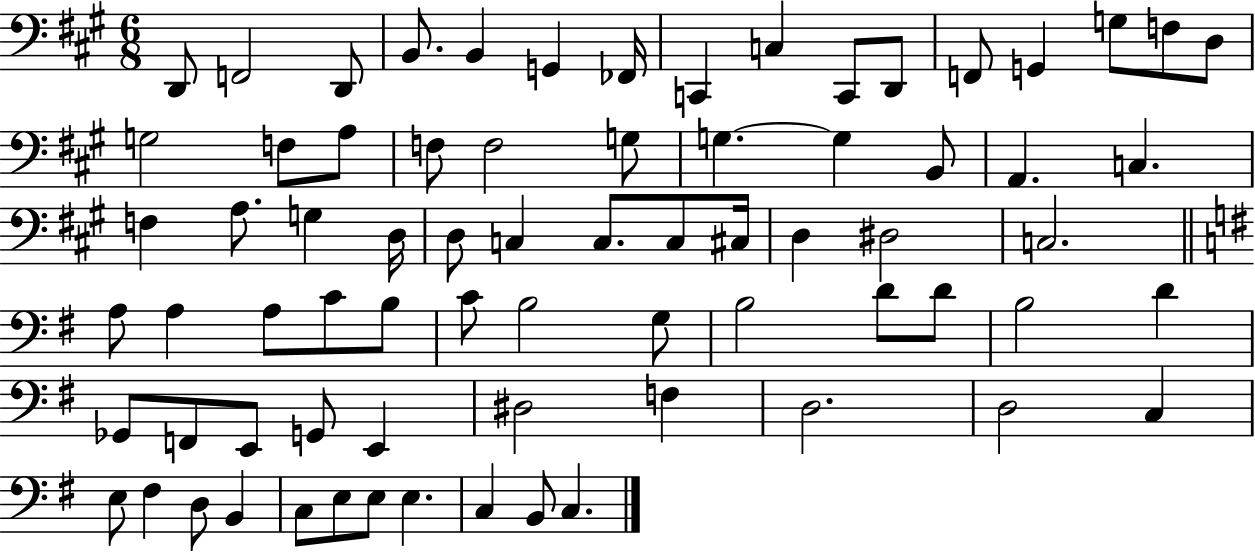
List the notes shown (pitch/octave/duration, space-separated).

D2/e F2/h D2/e B2/e. B2/q G2/q Fb2/s C2/q C3/q C2/e D2/e F2/e G2/q G3/e F3/e D3/e G3/h F3/e A3/e F3/e F3/h G3/e G3/q. G3/q B2/e A2/q. C3/q. F3/q A3/e. G3/q D3/s D3/e C3/q C3/e. C3/e C#3/s D3/q D#3/h C3/h. A3/e A3/q A3/e C4/e B3/e C4/e B3/h G3/e B3/h D4/e D4/e B3/h D4/q Gb2/e F2/e E2/e G2/e E2/q D#3/h F3/q D3/h. D3/h C3/q E3/e F#3/q D3/e B2/q C3/e E3/e E3/e E3/q. C3/q B2/e C3/q.